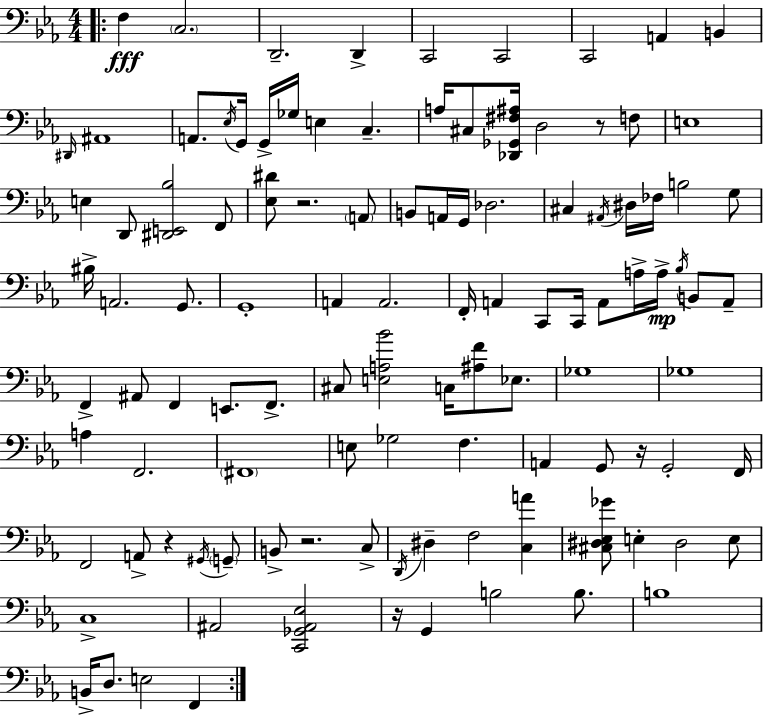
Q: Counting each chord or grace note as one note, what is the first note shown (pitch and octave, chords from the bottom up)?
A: F3